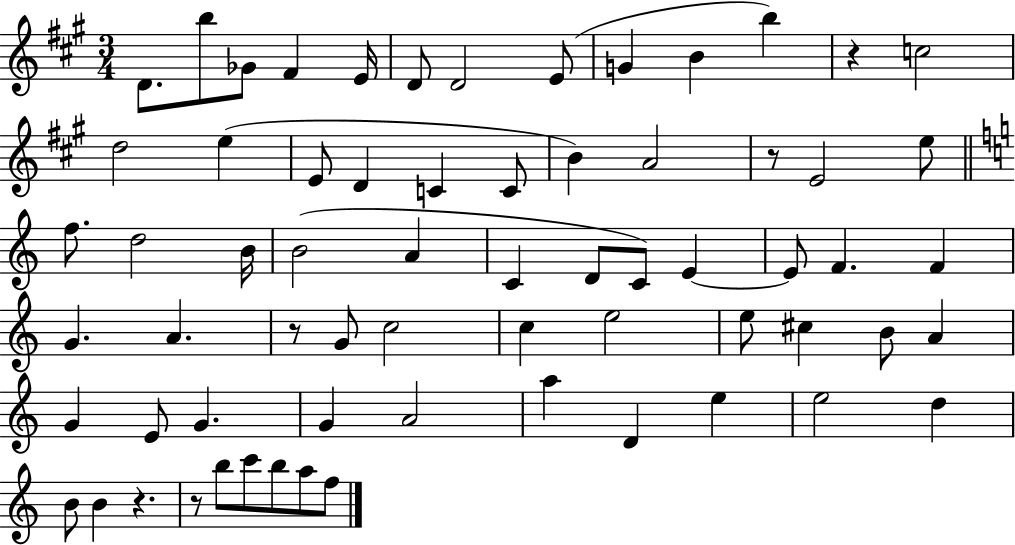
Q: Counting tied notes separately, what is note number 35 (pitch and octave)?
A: G4